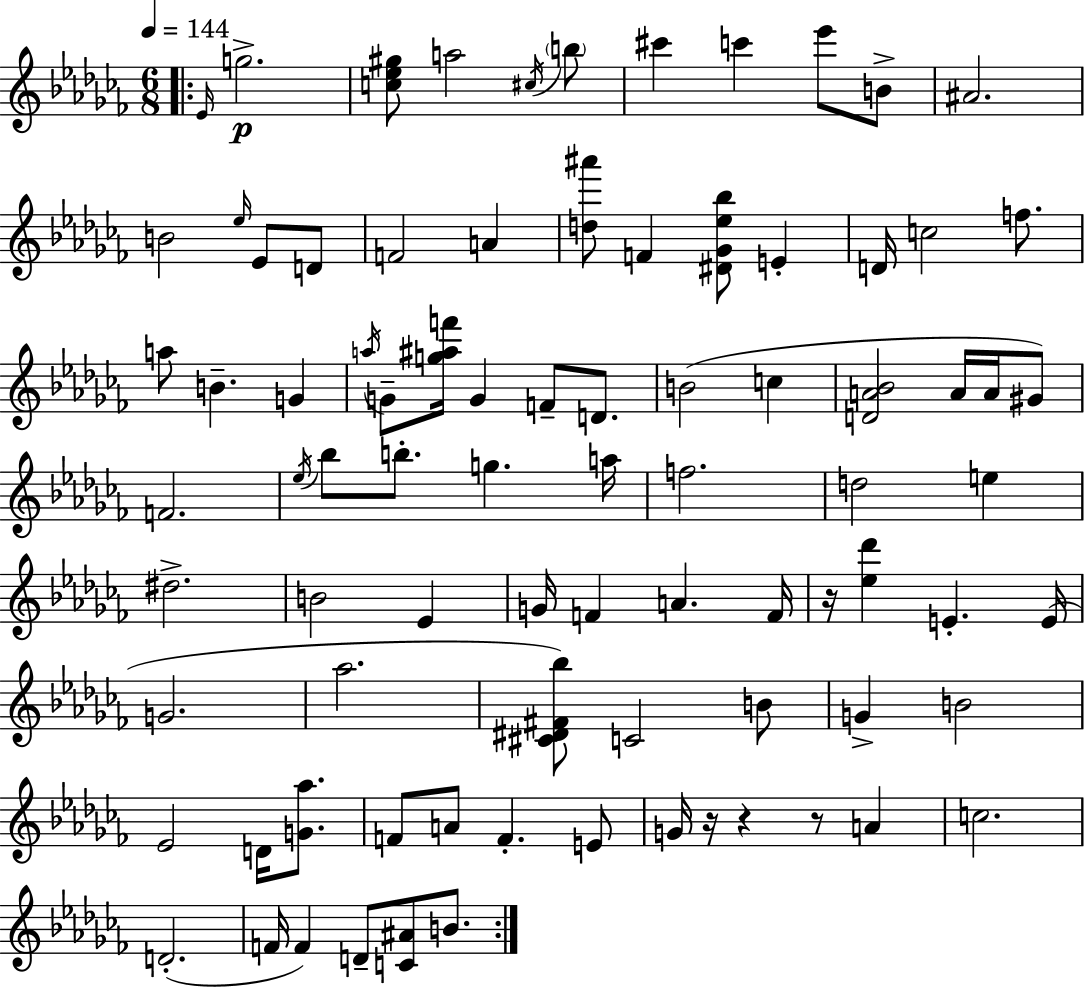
{Eb4/s} G5/h. [C5,Eb5,G#5]/e A5/h {C#5/s} B5/e C#6/q C6/q Eb6/e B4/e A#4/h. B4/h {Eb5/s} Eb4/e D4/e F4/h A4/q [D5,A#6]/e F4/q [D#4,Gb4,Eb5,Bb5]/e E4/q D4/s C5/h F5/e. A5/e B4/q. G4/q {A5/s} G4/e [G5,A#5,F6]/s G4/q F4/e D4/e. B4/h C5/q [D4,A4,Bb4]/h A4/s A4/s G#4/e F4/h. {Eb5/s} Bb5/e B5/e. G5/q. A5/s F5/h. D5/h E5/q D#5/h. B4/h Eb4/q G4/s F4/q A4/q. F4/s R/s [Eb5,Db6]/q E4/q. E4/s G4/h. Ab5/h. [C#4,D#4,F#4,Bb5]/e C4/h B4/e G4/q B4/h Eb4/h D4/s [G4,Ab5]/e. F4/e A4/e F4/q. E4/e G4/s R/s R/q R/e A4/q C5/h. D4/h. F4/s F4/q D4/e [C4,A#4]/e B4/e.